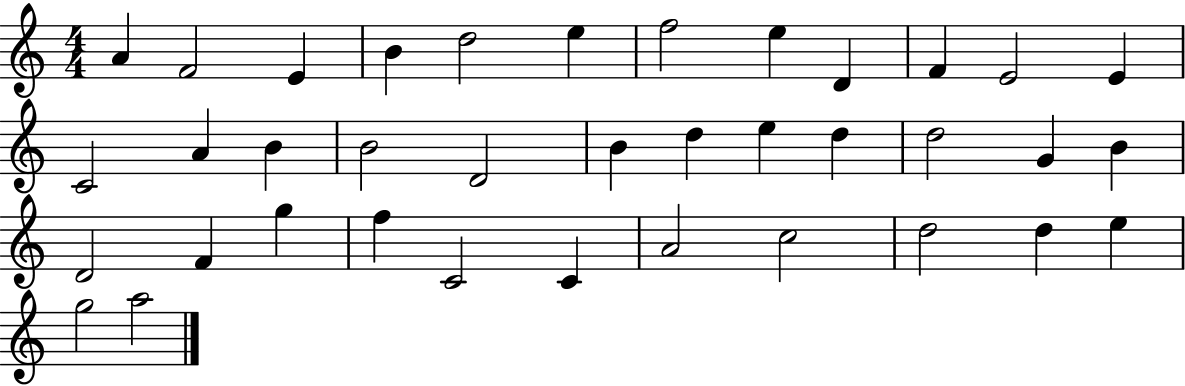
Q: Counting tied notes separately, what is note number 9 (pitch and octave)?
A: D4